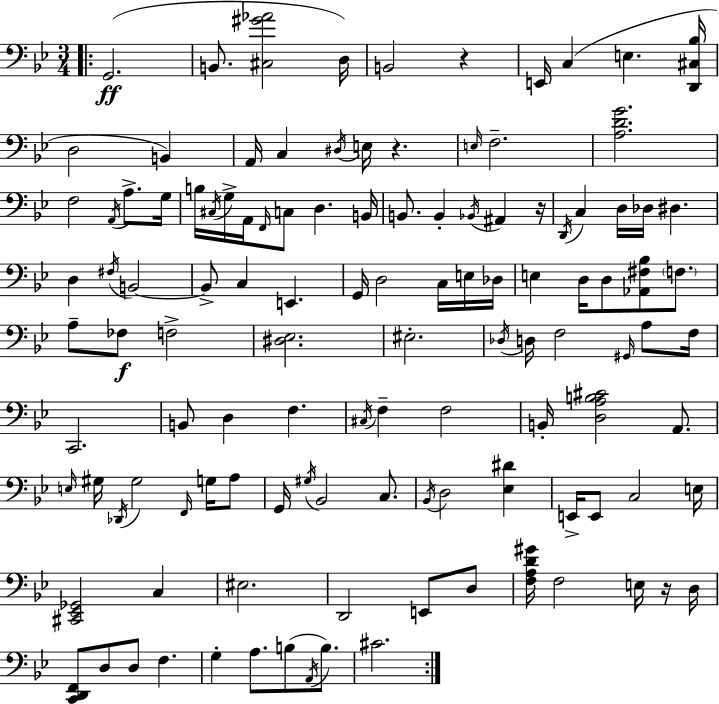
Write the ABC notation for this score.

X:1
T:
M:3/4
L:1/8
K:Bb clef=bass
|: (!ff!G,,6 | =B,,3/2 [^C,^G_A]4 D,/2) | =B,,4 z2 | =E,,/2 (C,2 =E,3 [D,,^C,B,]/2 |
D,4 =B,,2) | A,,/2 C,2 {/^D,/2} =E,/2 z3 | {=E,/2} !tenuto!F,6 | [A,DG]6 |
F,4 {/A,,/2} !accent!A,3/2 G,/2 | =B,/2 {/^C,/2} !accent!G,/2 A,,/2 {F,,/2} =C, D,3 =B,,/2 | =B,,3/2 .=B,,2 {/_B,,/2} ^A,,2 z/2 | {/D,,/2} C,2 D,/2 _D,/2 ^D,3 |
D,2 {/^F,/2} =B,,4- | !accent!=B,, C,2 =E,,3 | G,,/2 D,4 C,/2 =E,/2 _D,/2 | =E,2 D,/2 D, [_A,,^F,B,] =F,3/2 |
!tenuto!A, !f!_F, !accent!=F,4 | [^D,E,]6 | .^E,6 | {/_D,/2} =D,/2 F,4 {^G,,/2} A, F,/2 |
C,,6 | =B,, D,2 F,3 | {/^C,/2} !tenuto!F,2 F,4 | .=B,,/2 [D,A,=B,^C]4 A,,3/2 |
{=E,/2} ^G,/2 {/_D,,/2} ^G,4 {F,,/2} =G,/2 A, | G,,/2 {/^G,/2} B,,4 C,3/2 | {/B,,/2} D,4 [E,^D]2 | !accent!=E,,/2 =E,, C,4 =E,/2 |
[^C,,E,,_G,,]4 =C,2 | ^E,6 | D,,4 =E,, D, | [F,A,D^G]/2 F,4 =E,/2 z/2 D,/2 |
[C,,D,,F,,] D, D, F,3 | .G,2 A,3/2 (=B, {/A,,/2} =B,3/2) | ^C6 :|